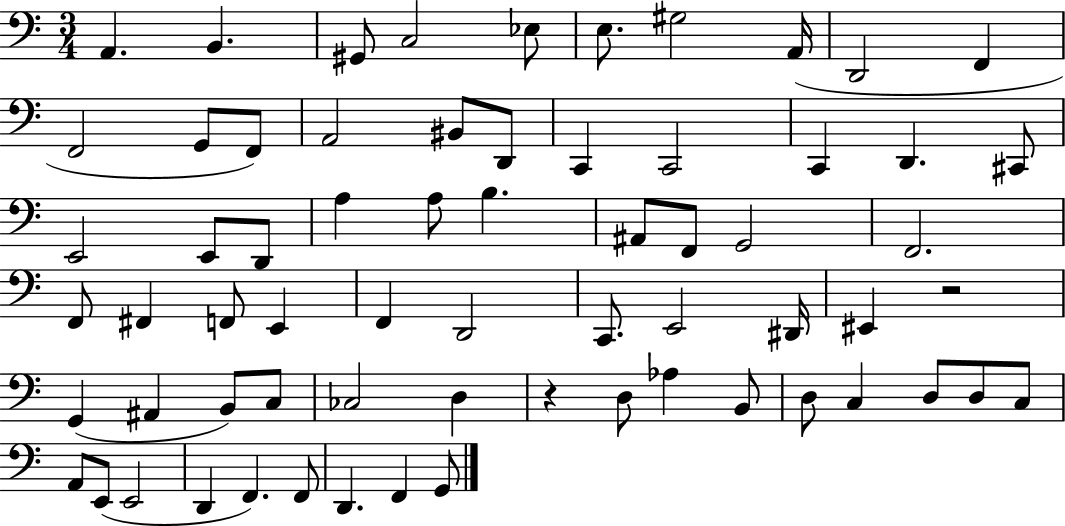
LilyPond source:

{
  \clef bass
  \numericTimeSignature
  \time 3/4
  \key c \major
  a,4. b,4. | gis,8 c2 ees8 | e8. gis2 a,16( | d,2 f,4 | \break f,2 g,8 f,8) | a,2 bis,8 d,8 | c,4 c,2 | c,4 d,4. cis,8 | \break e,2 e,8 d,8 | a4 a8 b4. | ais,8 f,8 g,2 | f,2. | \break f,8 fis,4 f,8 e,4 | f,4 d,2 | c,8. e,2 dis,16 | eis,4 r2 | \break g,4( ais,4 b,8) c8 | ces2 d4 | r4 d8 aes4 b,8 | d8 c4 d8 d8 c8 | \break a,8 e,8( e,2 | d,4 f,4.) f,8 | d,4. f,4 g,8 | \bar "|."
}